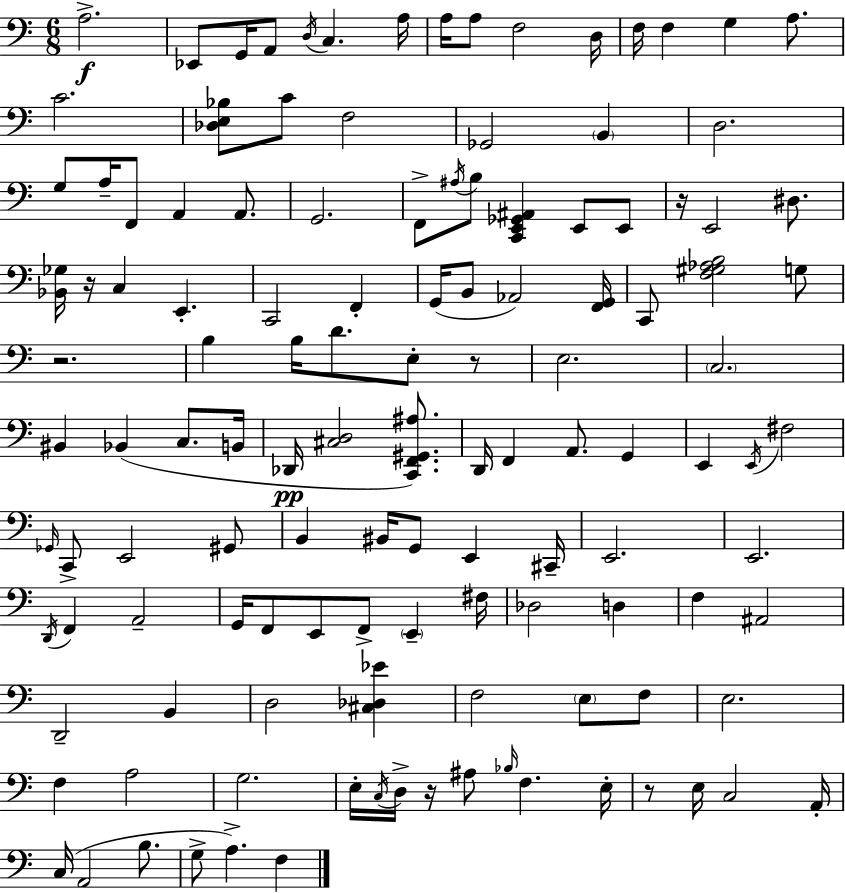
{
  \clef bass
  \numericTimeSignature
  \time 6/8
  \key a \minor
  a2.->\f | ees,8 g,16 a,8 \acciaccatura { d16 } c4. a16 | a16 a8 f2 d16 | f16 f4 g4 a8. | \break c'2. | <des e bes>8 c'8 f2 | ges,2 \parenthesize b,4 | d2. | \break g8 a16-- f,8 a,4 a,8. | g,2. | f,8-> \acciaccatura { ais16 } b8 <c, e, ges, ais,>4 e,8 e,8 | r16 e,2 dis8. | \break <bes, ges>16 r16 c4 e,4.-. | c,2 f,4-. | g,16( b,8 aes,2) <f, g,>16 | c,8 <f gis aes b>2 g8 | \break r2. | b4 b16 d'8. e8-. r8 | e2. | \parenthesize c2. | \break bis,4 bes,4( c8. b,16 | des,16\pp <cis d>2 <c, f, gis, ais>8.) | d,16 f,4 a,8. g,4 | e,4 \acciaccatura { e,16 } fis2 | \break \grace { ges,16 } c,8-> e,2 gis,8 | b,4 bis,16 g,8 e,4 cis,16-- | e,2. | e,2. | \break \acciaccatura { d,16 } f,4 a,2-- | g,16 f,8 e,8 f,8-> \parenthesize e,4-- fis16 | des2 d4 | f4 ais,2 | \break d,2-- b,4 | d2 <cis des ees'>4 | f2 \parenthesize e8 f8 | e2. | \break f4 a2 | g2. | e16-. \acciaccatura { c16 } d16-> r16 ais8 \grace { bes16 } f4. e16-. | r8 e16 c2 a,16-. | \break c16( a,2 b8. | g8-> a4.->) f4 | \bar "|."
}